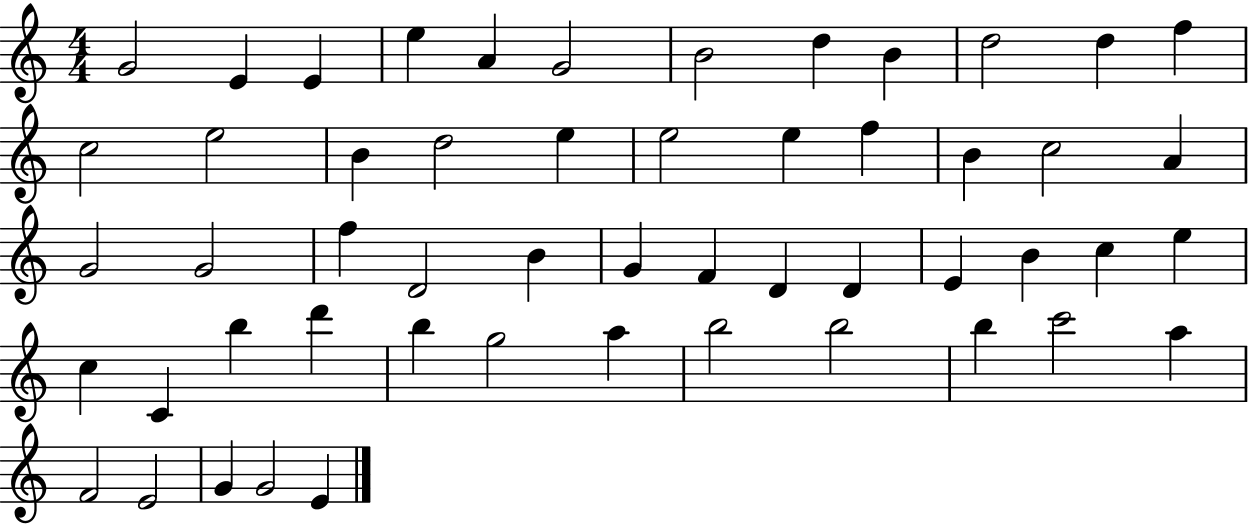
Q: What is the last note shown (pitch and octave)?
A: E4